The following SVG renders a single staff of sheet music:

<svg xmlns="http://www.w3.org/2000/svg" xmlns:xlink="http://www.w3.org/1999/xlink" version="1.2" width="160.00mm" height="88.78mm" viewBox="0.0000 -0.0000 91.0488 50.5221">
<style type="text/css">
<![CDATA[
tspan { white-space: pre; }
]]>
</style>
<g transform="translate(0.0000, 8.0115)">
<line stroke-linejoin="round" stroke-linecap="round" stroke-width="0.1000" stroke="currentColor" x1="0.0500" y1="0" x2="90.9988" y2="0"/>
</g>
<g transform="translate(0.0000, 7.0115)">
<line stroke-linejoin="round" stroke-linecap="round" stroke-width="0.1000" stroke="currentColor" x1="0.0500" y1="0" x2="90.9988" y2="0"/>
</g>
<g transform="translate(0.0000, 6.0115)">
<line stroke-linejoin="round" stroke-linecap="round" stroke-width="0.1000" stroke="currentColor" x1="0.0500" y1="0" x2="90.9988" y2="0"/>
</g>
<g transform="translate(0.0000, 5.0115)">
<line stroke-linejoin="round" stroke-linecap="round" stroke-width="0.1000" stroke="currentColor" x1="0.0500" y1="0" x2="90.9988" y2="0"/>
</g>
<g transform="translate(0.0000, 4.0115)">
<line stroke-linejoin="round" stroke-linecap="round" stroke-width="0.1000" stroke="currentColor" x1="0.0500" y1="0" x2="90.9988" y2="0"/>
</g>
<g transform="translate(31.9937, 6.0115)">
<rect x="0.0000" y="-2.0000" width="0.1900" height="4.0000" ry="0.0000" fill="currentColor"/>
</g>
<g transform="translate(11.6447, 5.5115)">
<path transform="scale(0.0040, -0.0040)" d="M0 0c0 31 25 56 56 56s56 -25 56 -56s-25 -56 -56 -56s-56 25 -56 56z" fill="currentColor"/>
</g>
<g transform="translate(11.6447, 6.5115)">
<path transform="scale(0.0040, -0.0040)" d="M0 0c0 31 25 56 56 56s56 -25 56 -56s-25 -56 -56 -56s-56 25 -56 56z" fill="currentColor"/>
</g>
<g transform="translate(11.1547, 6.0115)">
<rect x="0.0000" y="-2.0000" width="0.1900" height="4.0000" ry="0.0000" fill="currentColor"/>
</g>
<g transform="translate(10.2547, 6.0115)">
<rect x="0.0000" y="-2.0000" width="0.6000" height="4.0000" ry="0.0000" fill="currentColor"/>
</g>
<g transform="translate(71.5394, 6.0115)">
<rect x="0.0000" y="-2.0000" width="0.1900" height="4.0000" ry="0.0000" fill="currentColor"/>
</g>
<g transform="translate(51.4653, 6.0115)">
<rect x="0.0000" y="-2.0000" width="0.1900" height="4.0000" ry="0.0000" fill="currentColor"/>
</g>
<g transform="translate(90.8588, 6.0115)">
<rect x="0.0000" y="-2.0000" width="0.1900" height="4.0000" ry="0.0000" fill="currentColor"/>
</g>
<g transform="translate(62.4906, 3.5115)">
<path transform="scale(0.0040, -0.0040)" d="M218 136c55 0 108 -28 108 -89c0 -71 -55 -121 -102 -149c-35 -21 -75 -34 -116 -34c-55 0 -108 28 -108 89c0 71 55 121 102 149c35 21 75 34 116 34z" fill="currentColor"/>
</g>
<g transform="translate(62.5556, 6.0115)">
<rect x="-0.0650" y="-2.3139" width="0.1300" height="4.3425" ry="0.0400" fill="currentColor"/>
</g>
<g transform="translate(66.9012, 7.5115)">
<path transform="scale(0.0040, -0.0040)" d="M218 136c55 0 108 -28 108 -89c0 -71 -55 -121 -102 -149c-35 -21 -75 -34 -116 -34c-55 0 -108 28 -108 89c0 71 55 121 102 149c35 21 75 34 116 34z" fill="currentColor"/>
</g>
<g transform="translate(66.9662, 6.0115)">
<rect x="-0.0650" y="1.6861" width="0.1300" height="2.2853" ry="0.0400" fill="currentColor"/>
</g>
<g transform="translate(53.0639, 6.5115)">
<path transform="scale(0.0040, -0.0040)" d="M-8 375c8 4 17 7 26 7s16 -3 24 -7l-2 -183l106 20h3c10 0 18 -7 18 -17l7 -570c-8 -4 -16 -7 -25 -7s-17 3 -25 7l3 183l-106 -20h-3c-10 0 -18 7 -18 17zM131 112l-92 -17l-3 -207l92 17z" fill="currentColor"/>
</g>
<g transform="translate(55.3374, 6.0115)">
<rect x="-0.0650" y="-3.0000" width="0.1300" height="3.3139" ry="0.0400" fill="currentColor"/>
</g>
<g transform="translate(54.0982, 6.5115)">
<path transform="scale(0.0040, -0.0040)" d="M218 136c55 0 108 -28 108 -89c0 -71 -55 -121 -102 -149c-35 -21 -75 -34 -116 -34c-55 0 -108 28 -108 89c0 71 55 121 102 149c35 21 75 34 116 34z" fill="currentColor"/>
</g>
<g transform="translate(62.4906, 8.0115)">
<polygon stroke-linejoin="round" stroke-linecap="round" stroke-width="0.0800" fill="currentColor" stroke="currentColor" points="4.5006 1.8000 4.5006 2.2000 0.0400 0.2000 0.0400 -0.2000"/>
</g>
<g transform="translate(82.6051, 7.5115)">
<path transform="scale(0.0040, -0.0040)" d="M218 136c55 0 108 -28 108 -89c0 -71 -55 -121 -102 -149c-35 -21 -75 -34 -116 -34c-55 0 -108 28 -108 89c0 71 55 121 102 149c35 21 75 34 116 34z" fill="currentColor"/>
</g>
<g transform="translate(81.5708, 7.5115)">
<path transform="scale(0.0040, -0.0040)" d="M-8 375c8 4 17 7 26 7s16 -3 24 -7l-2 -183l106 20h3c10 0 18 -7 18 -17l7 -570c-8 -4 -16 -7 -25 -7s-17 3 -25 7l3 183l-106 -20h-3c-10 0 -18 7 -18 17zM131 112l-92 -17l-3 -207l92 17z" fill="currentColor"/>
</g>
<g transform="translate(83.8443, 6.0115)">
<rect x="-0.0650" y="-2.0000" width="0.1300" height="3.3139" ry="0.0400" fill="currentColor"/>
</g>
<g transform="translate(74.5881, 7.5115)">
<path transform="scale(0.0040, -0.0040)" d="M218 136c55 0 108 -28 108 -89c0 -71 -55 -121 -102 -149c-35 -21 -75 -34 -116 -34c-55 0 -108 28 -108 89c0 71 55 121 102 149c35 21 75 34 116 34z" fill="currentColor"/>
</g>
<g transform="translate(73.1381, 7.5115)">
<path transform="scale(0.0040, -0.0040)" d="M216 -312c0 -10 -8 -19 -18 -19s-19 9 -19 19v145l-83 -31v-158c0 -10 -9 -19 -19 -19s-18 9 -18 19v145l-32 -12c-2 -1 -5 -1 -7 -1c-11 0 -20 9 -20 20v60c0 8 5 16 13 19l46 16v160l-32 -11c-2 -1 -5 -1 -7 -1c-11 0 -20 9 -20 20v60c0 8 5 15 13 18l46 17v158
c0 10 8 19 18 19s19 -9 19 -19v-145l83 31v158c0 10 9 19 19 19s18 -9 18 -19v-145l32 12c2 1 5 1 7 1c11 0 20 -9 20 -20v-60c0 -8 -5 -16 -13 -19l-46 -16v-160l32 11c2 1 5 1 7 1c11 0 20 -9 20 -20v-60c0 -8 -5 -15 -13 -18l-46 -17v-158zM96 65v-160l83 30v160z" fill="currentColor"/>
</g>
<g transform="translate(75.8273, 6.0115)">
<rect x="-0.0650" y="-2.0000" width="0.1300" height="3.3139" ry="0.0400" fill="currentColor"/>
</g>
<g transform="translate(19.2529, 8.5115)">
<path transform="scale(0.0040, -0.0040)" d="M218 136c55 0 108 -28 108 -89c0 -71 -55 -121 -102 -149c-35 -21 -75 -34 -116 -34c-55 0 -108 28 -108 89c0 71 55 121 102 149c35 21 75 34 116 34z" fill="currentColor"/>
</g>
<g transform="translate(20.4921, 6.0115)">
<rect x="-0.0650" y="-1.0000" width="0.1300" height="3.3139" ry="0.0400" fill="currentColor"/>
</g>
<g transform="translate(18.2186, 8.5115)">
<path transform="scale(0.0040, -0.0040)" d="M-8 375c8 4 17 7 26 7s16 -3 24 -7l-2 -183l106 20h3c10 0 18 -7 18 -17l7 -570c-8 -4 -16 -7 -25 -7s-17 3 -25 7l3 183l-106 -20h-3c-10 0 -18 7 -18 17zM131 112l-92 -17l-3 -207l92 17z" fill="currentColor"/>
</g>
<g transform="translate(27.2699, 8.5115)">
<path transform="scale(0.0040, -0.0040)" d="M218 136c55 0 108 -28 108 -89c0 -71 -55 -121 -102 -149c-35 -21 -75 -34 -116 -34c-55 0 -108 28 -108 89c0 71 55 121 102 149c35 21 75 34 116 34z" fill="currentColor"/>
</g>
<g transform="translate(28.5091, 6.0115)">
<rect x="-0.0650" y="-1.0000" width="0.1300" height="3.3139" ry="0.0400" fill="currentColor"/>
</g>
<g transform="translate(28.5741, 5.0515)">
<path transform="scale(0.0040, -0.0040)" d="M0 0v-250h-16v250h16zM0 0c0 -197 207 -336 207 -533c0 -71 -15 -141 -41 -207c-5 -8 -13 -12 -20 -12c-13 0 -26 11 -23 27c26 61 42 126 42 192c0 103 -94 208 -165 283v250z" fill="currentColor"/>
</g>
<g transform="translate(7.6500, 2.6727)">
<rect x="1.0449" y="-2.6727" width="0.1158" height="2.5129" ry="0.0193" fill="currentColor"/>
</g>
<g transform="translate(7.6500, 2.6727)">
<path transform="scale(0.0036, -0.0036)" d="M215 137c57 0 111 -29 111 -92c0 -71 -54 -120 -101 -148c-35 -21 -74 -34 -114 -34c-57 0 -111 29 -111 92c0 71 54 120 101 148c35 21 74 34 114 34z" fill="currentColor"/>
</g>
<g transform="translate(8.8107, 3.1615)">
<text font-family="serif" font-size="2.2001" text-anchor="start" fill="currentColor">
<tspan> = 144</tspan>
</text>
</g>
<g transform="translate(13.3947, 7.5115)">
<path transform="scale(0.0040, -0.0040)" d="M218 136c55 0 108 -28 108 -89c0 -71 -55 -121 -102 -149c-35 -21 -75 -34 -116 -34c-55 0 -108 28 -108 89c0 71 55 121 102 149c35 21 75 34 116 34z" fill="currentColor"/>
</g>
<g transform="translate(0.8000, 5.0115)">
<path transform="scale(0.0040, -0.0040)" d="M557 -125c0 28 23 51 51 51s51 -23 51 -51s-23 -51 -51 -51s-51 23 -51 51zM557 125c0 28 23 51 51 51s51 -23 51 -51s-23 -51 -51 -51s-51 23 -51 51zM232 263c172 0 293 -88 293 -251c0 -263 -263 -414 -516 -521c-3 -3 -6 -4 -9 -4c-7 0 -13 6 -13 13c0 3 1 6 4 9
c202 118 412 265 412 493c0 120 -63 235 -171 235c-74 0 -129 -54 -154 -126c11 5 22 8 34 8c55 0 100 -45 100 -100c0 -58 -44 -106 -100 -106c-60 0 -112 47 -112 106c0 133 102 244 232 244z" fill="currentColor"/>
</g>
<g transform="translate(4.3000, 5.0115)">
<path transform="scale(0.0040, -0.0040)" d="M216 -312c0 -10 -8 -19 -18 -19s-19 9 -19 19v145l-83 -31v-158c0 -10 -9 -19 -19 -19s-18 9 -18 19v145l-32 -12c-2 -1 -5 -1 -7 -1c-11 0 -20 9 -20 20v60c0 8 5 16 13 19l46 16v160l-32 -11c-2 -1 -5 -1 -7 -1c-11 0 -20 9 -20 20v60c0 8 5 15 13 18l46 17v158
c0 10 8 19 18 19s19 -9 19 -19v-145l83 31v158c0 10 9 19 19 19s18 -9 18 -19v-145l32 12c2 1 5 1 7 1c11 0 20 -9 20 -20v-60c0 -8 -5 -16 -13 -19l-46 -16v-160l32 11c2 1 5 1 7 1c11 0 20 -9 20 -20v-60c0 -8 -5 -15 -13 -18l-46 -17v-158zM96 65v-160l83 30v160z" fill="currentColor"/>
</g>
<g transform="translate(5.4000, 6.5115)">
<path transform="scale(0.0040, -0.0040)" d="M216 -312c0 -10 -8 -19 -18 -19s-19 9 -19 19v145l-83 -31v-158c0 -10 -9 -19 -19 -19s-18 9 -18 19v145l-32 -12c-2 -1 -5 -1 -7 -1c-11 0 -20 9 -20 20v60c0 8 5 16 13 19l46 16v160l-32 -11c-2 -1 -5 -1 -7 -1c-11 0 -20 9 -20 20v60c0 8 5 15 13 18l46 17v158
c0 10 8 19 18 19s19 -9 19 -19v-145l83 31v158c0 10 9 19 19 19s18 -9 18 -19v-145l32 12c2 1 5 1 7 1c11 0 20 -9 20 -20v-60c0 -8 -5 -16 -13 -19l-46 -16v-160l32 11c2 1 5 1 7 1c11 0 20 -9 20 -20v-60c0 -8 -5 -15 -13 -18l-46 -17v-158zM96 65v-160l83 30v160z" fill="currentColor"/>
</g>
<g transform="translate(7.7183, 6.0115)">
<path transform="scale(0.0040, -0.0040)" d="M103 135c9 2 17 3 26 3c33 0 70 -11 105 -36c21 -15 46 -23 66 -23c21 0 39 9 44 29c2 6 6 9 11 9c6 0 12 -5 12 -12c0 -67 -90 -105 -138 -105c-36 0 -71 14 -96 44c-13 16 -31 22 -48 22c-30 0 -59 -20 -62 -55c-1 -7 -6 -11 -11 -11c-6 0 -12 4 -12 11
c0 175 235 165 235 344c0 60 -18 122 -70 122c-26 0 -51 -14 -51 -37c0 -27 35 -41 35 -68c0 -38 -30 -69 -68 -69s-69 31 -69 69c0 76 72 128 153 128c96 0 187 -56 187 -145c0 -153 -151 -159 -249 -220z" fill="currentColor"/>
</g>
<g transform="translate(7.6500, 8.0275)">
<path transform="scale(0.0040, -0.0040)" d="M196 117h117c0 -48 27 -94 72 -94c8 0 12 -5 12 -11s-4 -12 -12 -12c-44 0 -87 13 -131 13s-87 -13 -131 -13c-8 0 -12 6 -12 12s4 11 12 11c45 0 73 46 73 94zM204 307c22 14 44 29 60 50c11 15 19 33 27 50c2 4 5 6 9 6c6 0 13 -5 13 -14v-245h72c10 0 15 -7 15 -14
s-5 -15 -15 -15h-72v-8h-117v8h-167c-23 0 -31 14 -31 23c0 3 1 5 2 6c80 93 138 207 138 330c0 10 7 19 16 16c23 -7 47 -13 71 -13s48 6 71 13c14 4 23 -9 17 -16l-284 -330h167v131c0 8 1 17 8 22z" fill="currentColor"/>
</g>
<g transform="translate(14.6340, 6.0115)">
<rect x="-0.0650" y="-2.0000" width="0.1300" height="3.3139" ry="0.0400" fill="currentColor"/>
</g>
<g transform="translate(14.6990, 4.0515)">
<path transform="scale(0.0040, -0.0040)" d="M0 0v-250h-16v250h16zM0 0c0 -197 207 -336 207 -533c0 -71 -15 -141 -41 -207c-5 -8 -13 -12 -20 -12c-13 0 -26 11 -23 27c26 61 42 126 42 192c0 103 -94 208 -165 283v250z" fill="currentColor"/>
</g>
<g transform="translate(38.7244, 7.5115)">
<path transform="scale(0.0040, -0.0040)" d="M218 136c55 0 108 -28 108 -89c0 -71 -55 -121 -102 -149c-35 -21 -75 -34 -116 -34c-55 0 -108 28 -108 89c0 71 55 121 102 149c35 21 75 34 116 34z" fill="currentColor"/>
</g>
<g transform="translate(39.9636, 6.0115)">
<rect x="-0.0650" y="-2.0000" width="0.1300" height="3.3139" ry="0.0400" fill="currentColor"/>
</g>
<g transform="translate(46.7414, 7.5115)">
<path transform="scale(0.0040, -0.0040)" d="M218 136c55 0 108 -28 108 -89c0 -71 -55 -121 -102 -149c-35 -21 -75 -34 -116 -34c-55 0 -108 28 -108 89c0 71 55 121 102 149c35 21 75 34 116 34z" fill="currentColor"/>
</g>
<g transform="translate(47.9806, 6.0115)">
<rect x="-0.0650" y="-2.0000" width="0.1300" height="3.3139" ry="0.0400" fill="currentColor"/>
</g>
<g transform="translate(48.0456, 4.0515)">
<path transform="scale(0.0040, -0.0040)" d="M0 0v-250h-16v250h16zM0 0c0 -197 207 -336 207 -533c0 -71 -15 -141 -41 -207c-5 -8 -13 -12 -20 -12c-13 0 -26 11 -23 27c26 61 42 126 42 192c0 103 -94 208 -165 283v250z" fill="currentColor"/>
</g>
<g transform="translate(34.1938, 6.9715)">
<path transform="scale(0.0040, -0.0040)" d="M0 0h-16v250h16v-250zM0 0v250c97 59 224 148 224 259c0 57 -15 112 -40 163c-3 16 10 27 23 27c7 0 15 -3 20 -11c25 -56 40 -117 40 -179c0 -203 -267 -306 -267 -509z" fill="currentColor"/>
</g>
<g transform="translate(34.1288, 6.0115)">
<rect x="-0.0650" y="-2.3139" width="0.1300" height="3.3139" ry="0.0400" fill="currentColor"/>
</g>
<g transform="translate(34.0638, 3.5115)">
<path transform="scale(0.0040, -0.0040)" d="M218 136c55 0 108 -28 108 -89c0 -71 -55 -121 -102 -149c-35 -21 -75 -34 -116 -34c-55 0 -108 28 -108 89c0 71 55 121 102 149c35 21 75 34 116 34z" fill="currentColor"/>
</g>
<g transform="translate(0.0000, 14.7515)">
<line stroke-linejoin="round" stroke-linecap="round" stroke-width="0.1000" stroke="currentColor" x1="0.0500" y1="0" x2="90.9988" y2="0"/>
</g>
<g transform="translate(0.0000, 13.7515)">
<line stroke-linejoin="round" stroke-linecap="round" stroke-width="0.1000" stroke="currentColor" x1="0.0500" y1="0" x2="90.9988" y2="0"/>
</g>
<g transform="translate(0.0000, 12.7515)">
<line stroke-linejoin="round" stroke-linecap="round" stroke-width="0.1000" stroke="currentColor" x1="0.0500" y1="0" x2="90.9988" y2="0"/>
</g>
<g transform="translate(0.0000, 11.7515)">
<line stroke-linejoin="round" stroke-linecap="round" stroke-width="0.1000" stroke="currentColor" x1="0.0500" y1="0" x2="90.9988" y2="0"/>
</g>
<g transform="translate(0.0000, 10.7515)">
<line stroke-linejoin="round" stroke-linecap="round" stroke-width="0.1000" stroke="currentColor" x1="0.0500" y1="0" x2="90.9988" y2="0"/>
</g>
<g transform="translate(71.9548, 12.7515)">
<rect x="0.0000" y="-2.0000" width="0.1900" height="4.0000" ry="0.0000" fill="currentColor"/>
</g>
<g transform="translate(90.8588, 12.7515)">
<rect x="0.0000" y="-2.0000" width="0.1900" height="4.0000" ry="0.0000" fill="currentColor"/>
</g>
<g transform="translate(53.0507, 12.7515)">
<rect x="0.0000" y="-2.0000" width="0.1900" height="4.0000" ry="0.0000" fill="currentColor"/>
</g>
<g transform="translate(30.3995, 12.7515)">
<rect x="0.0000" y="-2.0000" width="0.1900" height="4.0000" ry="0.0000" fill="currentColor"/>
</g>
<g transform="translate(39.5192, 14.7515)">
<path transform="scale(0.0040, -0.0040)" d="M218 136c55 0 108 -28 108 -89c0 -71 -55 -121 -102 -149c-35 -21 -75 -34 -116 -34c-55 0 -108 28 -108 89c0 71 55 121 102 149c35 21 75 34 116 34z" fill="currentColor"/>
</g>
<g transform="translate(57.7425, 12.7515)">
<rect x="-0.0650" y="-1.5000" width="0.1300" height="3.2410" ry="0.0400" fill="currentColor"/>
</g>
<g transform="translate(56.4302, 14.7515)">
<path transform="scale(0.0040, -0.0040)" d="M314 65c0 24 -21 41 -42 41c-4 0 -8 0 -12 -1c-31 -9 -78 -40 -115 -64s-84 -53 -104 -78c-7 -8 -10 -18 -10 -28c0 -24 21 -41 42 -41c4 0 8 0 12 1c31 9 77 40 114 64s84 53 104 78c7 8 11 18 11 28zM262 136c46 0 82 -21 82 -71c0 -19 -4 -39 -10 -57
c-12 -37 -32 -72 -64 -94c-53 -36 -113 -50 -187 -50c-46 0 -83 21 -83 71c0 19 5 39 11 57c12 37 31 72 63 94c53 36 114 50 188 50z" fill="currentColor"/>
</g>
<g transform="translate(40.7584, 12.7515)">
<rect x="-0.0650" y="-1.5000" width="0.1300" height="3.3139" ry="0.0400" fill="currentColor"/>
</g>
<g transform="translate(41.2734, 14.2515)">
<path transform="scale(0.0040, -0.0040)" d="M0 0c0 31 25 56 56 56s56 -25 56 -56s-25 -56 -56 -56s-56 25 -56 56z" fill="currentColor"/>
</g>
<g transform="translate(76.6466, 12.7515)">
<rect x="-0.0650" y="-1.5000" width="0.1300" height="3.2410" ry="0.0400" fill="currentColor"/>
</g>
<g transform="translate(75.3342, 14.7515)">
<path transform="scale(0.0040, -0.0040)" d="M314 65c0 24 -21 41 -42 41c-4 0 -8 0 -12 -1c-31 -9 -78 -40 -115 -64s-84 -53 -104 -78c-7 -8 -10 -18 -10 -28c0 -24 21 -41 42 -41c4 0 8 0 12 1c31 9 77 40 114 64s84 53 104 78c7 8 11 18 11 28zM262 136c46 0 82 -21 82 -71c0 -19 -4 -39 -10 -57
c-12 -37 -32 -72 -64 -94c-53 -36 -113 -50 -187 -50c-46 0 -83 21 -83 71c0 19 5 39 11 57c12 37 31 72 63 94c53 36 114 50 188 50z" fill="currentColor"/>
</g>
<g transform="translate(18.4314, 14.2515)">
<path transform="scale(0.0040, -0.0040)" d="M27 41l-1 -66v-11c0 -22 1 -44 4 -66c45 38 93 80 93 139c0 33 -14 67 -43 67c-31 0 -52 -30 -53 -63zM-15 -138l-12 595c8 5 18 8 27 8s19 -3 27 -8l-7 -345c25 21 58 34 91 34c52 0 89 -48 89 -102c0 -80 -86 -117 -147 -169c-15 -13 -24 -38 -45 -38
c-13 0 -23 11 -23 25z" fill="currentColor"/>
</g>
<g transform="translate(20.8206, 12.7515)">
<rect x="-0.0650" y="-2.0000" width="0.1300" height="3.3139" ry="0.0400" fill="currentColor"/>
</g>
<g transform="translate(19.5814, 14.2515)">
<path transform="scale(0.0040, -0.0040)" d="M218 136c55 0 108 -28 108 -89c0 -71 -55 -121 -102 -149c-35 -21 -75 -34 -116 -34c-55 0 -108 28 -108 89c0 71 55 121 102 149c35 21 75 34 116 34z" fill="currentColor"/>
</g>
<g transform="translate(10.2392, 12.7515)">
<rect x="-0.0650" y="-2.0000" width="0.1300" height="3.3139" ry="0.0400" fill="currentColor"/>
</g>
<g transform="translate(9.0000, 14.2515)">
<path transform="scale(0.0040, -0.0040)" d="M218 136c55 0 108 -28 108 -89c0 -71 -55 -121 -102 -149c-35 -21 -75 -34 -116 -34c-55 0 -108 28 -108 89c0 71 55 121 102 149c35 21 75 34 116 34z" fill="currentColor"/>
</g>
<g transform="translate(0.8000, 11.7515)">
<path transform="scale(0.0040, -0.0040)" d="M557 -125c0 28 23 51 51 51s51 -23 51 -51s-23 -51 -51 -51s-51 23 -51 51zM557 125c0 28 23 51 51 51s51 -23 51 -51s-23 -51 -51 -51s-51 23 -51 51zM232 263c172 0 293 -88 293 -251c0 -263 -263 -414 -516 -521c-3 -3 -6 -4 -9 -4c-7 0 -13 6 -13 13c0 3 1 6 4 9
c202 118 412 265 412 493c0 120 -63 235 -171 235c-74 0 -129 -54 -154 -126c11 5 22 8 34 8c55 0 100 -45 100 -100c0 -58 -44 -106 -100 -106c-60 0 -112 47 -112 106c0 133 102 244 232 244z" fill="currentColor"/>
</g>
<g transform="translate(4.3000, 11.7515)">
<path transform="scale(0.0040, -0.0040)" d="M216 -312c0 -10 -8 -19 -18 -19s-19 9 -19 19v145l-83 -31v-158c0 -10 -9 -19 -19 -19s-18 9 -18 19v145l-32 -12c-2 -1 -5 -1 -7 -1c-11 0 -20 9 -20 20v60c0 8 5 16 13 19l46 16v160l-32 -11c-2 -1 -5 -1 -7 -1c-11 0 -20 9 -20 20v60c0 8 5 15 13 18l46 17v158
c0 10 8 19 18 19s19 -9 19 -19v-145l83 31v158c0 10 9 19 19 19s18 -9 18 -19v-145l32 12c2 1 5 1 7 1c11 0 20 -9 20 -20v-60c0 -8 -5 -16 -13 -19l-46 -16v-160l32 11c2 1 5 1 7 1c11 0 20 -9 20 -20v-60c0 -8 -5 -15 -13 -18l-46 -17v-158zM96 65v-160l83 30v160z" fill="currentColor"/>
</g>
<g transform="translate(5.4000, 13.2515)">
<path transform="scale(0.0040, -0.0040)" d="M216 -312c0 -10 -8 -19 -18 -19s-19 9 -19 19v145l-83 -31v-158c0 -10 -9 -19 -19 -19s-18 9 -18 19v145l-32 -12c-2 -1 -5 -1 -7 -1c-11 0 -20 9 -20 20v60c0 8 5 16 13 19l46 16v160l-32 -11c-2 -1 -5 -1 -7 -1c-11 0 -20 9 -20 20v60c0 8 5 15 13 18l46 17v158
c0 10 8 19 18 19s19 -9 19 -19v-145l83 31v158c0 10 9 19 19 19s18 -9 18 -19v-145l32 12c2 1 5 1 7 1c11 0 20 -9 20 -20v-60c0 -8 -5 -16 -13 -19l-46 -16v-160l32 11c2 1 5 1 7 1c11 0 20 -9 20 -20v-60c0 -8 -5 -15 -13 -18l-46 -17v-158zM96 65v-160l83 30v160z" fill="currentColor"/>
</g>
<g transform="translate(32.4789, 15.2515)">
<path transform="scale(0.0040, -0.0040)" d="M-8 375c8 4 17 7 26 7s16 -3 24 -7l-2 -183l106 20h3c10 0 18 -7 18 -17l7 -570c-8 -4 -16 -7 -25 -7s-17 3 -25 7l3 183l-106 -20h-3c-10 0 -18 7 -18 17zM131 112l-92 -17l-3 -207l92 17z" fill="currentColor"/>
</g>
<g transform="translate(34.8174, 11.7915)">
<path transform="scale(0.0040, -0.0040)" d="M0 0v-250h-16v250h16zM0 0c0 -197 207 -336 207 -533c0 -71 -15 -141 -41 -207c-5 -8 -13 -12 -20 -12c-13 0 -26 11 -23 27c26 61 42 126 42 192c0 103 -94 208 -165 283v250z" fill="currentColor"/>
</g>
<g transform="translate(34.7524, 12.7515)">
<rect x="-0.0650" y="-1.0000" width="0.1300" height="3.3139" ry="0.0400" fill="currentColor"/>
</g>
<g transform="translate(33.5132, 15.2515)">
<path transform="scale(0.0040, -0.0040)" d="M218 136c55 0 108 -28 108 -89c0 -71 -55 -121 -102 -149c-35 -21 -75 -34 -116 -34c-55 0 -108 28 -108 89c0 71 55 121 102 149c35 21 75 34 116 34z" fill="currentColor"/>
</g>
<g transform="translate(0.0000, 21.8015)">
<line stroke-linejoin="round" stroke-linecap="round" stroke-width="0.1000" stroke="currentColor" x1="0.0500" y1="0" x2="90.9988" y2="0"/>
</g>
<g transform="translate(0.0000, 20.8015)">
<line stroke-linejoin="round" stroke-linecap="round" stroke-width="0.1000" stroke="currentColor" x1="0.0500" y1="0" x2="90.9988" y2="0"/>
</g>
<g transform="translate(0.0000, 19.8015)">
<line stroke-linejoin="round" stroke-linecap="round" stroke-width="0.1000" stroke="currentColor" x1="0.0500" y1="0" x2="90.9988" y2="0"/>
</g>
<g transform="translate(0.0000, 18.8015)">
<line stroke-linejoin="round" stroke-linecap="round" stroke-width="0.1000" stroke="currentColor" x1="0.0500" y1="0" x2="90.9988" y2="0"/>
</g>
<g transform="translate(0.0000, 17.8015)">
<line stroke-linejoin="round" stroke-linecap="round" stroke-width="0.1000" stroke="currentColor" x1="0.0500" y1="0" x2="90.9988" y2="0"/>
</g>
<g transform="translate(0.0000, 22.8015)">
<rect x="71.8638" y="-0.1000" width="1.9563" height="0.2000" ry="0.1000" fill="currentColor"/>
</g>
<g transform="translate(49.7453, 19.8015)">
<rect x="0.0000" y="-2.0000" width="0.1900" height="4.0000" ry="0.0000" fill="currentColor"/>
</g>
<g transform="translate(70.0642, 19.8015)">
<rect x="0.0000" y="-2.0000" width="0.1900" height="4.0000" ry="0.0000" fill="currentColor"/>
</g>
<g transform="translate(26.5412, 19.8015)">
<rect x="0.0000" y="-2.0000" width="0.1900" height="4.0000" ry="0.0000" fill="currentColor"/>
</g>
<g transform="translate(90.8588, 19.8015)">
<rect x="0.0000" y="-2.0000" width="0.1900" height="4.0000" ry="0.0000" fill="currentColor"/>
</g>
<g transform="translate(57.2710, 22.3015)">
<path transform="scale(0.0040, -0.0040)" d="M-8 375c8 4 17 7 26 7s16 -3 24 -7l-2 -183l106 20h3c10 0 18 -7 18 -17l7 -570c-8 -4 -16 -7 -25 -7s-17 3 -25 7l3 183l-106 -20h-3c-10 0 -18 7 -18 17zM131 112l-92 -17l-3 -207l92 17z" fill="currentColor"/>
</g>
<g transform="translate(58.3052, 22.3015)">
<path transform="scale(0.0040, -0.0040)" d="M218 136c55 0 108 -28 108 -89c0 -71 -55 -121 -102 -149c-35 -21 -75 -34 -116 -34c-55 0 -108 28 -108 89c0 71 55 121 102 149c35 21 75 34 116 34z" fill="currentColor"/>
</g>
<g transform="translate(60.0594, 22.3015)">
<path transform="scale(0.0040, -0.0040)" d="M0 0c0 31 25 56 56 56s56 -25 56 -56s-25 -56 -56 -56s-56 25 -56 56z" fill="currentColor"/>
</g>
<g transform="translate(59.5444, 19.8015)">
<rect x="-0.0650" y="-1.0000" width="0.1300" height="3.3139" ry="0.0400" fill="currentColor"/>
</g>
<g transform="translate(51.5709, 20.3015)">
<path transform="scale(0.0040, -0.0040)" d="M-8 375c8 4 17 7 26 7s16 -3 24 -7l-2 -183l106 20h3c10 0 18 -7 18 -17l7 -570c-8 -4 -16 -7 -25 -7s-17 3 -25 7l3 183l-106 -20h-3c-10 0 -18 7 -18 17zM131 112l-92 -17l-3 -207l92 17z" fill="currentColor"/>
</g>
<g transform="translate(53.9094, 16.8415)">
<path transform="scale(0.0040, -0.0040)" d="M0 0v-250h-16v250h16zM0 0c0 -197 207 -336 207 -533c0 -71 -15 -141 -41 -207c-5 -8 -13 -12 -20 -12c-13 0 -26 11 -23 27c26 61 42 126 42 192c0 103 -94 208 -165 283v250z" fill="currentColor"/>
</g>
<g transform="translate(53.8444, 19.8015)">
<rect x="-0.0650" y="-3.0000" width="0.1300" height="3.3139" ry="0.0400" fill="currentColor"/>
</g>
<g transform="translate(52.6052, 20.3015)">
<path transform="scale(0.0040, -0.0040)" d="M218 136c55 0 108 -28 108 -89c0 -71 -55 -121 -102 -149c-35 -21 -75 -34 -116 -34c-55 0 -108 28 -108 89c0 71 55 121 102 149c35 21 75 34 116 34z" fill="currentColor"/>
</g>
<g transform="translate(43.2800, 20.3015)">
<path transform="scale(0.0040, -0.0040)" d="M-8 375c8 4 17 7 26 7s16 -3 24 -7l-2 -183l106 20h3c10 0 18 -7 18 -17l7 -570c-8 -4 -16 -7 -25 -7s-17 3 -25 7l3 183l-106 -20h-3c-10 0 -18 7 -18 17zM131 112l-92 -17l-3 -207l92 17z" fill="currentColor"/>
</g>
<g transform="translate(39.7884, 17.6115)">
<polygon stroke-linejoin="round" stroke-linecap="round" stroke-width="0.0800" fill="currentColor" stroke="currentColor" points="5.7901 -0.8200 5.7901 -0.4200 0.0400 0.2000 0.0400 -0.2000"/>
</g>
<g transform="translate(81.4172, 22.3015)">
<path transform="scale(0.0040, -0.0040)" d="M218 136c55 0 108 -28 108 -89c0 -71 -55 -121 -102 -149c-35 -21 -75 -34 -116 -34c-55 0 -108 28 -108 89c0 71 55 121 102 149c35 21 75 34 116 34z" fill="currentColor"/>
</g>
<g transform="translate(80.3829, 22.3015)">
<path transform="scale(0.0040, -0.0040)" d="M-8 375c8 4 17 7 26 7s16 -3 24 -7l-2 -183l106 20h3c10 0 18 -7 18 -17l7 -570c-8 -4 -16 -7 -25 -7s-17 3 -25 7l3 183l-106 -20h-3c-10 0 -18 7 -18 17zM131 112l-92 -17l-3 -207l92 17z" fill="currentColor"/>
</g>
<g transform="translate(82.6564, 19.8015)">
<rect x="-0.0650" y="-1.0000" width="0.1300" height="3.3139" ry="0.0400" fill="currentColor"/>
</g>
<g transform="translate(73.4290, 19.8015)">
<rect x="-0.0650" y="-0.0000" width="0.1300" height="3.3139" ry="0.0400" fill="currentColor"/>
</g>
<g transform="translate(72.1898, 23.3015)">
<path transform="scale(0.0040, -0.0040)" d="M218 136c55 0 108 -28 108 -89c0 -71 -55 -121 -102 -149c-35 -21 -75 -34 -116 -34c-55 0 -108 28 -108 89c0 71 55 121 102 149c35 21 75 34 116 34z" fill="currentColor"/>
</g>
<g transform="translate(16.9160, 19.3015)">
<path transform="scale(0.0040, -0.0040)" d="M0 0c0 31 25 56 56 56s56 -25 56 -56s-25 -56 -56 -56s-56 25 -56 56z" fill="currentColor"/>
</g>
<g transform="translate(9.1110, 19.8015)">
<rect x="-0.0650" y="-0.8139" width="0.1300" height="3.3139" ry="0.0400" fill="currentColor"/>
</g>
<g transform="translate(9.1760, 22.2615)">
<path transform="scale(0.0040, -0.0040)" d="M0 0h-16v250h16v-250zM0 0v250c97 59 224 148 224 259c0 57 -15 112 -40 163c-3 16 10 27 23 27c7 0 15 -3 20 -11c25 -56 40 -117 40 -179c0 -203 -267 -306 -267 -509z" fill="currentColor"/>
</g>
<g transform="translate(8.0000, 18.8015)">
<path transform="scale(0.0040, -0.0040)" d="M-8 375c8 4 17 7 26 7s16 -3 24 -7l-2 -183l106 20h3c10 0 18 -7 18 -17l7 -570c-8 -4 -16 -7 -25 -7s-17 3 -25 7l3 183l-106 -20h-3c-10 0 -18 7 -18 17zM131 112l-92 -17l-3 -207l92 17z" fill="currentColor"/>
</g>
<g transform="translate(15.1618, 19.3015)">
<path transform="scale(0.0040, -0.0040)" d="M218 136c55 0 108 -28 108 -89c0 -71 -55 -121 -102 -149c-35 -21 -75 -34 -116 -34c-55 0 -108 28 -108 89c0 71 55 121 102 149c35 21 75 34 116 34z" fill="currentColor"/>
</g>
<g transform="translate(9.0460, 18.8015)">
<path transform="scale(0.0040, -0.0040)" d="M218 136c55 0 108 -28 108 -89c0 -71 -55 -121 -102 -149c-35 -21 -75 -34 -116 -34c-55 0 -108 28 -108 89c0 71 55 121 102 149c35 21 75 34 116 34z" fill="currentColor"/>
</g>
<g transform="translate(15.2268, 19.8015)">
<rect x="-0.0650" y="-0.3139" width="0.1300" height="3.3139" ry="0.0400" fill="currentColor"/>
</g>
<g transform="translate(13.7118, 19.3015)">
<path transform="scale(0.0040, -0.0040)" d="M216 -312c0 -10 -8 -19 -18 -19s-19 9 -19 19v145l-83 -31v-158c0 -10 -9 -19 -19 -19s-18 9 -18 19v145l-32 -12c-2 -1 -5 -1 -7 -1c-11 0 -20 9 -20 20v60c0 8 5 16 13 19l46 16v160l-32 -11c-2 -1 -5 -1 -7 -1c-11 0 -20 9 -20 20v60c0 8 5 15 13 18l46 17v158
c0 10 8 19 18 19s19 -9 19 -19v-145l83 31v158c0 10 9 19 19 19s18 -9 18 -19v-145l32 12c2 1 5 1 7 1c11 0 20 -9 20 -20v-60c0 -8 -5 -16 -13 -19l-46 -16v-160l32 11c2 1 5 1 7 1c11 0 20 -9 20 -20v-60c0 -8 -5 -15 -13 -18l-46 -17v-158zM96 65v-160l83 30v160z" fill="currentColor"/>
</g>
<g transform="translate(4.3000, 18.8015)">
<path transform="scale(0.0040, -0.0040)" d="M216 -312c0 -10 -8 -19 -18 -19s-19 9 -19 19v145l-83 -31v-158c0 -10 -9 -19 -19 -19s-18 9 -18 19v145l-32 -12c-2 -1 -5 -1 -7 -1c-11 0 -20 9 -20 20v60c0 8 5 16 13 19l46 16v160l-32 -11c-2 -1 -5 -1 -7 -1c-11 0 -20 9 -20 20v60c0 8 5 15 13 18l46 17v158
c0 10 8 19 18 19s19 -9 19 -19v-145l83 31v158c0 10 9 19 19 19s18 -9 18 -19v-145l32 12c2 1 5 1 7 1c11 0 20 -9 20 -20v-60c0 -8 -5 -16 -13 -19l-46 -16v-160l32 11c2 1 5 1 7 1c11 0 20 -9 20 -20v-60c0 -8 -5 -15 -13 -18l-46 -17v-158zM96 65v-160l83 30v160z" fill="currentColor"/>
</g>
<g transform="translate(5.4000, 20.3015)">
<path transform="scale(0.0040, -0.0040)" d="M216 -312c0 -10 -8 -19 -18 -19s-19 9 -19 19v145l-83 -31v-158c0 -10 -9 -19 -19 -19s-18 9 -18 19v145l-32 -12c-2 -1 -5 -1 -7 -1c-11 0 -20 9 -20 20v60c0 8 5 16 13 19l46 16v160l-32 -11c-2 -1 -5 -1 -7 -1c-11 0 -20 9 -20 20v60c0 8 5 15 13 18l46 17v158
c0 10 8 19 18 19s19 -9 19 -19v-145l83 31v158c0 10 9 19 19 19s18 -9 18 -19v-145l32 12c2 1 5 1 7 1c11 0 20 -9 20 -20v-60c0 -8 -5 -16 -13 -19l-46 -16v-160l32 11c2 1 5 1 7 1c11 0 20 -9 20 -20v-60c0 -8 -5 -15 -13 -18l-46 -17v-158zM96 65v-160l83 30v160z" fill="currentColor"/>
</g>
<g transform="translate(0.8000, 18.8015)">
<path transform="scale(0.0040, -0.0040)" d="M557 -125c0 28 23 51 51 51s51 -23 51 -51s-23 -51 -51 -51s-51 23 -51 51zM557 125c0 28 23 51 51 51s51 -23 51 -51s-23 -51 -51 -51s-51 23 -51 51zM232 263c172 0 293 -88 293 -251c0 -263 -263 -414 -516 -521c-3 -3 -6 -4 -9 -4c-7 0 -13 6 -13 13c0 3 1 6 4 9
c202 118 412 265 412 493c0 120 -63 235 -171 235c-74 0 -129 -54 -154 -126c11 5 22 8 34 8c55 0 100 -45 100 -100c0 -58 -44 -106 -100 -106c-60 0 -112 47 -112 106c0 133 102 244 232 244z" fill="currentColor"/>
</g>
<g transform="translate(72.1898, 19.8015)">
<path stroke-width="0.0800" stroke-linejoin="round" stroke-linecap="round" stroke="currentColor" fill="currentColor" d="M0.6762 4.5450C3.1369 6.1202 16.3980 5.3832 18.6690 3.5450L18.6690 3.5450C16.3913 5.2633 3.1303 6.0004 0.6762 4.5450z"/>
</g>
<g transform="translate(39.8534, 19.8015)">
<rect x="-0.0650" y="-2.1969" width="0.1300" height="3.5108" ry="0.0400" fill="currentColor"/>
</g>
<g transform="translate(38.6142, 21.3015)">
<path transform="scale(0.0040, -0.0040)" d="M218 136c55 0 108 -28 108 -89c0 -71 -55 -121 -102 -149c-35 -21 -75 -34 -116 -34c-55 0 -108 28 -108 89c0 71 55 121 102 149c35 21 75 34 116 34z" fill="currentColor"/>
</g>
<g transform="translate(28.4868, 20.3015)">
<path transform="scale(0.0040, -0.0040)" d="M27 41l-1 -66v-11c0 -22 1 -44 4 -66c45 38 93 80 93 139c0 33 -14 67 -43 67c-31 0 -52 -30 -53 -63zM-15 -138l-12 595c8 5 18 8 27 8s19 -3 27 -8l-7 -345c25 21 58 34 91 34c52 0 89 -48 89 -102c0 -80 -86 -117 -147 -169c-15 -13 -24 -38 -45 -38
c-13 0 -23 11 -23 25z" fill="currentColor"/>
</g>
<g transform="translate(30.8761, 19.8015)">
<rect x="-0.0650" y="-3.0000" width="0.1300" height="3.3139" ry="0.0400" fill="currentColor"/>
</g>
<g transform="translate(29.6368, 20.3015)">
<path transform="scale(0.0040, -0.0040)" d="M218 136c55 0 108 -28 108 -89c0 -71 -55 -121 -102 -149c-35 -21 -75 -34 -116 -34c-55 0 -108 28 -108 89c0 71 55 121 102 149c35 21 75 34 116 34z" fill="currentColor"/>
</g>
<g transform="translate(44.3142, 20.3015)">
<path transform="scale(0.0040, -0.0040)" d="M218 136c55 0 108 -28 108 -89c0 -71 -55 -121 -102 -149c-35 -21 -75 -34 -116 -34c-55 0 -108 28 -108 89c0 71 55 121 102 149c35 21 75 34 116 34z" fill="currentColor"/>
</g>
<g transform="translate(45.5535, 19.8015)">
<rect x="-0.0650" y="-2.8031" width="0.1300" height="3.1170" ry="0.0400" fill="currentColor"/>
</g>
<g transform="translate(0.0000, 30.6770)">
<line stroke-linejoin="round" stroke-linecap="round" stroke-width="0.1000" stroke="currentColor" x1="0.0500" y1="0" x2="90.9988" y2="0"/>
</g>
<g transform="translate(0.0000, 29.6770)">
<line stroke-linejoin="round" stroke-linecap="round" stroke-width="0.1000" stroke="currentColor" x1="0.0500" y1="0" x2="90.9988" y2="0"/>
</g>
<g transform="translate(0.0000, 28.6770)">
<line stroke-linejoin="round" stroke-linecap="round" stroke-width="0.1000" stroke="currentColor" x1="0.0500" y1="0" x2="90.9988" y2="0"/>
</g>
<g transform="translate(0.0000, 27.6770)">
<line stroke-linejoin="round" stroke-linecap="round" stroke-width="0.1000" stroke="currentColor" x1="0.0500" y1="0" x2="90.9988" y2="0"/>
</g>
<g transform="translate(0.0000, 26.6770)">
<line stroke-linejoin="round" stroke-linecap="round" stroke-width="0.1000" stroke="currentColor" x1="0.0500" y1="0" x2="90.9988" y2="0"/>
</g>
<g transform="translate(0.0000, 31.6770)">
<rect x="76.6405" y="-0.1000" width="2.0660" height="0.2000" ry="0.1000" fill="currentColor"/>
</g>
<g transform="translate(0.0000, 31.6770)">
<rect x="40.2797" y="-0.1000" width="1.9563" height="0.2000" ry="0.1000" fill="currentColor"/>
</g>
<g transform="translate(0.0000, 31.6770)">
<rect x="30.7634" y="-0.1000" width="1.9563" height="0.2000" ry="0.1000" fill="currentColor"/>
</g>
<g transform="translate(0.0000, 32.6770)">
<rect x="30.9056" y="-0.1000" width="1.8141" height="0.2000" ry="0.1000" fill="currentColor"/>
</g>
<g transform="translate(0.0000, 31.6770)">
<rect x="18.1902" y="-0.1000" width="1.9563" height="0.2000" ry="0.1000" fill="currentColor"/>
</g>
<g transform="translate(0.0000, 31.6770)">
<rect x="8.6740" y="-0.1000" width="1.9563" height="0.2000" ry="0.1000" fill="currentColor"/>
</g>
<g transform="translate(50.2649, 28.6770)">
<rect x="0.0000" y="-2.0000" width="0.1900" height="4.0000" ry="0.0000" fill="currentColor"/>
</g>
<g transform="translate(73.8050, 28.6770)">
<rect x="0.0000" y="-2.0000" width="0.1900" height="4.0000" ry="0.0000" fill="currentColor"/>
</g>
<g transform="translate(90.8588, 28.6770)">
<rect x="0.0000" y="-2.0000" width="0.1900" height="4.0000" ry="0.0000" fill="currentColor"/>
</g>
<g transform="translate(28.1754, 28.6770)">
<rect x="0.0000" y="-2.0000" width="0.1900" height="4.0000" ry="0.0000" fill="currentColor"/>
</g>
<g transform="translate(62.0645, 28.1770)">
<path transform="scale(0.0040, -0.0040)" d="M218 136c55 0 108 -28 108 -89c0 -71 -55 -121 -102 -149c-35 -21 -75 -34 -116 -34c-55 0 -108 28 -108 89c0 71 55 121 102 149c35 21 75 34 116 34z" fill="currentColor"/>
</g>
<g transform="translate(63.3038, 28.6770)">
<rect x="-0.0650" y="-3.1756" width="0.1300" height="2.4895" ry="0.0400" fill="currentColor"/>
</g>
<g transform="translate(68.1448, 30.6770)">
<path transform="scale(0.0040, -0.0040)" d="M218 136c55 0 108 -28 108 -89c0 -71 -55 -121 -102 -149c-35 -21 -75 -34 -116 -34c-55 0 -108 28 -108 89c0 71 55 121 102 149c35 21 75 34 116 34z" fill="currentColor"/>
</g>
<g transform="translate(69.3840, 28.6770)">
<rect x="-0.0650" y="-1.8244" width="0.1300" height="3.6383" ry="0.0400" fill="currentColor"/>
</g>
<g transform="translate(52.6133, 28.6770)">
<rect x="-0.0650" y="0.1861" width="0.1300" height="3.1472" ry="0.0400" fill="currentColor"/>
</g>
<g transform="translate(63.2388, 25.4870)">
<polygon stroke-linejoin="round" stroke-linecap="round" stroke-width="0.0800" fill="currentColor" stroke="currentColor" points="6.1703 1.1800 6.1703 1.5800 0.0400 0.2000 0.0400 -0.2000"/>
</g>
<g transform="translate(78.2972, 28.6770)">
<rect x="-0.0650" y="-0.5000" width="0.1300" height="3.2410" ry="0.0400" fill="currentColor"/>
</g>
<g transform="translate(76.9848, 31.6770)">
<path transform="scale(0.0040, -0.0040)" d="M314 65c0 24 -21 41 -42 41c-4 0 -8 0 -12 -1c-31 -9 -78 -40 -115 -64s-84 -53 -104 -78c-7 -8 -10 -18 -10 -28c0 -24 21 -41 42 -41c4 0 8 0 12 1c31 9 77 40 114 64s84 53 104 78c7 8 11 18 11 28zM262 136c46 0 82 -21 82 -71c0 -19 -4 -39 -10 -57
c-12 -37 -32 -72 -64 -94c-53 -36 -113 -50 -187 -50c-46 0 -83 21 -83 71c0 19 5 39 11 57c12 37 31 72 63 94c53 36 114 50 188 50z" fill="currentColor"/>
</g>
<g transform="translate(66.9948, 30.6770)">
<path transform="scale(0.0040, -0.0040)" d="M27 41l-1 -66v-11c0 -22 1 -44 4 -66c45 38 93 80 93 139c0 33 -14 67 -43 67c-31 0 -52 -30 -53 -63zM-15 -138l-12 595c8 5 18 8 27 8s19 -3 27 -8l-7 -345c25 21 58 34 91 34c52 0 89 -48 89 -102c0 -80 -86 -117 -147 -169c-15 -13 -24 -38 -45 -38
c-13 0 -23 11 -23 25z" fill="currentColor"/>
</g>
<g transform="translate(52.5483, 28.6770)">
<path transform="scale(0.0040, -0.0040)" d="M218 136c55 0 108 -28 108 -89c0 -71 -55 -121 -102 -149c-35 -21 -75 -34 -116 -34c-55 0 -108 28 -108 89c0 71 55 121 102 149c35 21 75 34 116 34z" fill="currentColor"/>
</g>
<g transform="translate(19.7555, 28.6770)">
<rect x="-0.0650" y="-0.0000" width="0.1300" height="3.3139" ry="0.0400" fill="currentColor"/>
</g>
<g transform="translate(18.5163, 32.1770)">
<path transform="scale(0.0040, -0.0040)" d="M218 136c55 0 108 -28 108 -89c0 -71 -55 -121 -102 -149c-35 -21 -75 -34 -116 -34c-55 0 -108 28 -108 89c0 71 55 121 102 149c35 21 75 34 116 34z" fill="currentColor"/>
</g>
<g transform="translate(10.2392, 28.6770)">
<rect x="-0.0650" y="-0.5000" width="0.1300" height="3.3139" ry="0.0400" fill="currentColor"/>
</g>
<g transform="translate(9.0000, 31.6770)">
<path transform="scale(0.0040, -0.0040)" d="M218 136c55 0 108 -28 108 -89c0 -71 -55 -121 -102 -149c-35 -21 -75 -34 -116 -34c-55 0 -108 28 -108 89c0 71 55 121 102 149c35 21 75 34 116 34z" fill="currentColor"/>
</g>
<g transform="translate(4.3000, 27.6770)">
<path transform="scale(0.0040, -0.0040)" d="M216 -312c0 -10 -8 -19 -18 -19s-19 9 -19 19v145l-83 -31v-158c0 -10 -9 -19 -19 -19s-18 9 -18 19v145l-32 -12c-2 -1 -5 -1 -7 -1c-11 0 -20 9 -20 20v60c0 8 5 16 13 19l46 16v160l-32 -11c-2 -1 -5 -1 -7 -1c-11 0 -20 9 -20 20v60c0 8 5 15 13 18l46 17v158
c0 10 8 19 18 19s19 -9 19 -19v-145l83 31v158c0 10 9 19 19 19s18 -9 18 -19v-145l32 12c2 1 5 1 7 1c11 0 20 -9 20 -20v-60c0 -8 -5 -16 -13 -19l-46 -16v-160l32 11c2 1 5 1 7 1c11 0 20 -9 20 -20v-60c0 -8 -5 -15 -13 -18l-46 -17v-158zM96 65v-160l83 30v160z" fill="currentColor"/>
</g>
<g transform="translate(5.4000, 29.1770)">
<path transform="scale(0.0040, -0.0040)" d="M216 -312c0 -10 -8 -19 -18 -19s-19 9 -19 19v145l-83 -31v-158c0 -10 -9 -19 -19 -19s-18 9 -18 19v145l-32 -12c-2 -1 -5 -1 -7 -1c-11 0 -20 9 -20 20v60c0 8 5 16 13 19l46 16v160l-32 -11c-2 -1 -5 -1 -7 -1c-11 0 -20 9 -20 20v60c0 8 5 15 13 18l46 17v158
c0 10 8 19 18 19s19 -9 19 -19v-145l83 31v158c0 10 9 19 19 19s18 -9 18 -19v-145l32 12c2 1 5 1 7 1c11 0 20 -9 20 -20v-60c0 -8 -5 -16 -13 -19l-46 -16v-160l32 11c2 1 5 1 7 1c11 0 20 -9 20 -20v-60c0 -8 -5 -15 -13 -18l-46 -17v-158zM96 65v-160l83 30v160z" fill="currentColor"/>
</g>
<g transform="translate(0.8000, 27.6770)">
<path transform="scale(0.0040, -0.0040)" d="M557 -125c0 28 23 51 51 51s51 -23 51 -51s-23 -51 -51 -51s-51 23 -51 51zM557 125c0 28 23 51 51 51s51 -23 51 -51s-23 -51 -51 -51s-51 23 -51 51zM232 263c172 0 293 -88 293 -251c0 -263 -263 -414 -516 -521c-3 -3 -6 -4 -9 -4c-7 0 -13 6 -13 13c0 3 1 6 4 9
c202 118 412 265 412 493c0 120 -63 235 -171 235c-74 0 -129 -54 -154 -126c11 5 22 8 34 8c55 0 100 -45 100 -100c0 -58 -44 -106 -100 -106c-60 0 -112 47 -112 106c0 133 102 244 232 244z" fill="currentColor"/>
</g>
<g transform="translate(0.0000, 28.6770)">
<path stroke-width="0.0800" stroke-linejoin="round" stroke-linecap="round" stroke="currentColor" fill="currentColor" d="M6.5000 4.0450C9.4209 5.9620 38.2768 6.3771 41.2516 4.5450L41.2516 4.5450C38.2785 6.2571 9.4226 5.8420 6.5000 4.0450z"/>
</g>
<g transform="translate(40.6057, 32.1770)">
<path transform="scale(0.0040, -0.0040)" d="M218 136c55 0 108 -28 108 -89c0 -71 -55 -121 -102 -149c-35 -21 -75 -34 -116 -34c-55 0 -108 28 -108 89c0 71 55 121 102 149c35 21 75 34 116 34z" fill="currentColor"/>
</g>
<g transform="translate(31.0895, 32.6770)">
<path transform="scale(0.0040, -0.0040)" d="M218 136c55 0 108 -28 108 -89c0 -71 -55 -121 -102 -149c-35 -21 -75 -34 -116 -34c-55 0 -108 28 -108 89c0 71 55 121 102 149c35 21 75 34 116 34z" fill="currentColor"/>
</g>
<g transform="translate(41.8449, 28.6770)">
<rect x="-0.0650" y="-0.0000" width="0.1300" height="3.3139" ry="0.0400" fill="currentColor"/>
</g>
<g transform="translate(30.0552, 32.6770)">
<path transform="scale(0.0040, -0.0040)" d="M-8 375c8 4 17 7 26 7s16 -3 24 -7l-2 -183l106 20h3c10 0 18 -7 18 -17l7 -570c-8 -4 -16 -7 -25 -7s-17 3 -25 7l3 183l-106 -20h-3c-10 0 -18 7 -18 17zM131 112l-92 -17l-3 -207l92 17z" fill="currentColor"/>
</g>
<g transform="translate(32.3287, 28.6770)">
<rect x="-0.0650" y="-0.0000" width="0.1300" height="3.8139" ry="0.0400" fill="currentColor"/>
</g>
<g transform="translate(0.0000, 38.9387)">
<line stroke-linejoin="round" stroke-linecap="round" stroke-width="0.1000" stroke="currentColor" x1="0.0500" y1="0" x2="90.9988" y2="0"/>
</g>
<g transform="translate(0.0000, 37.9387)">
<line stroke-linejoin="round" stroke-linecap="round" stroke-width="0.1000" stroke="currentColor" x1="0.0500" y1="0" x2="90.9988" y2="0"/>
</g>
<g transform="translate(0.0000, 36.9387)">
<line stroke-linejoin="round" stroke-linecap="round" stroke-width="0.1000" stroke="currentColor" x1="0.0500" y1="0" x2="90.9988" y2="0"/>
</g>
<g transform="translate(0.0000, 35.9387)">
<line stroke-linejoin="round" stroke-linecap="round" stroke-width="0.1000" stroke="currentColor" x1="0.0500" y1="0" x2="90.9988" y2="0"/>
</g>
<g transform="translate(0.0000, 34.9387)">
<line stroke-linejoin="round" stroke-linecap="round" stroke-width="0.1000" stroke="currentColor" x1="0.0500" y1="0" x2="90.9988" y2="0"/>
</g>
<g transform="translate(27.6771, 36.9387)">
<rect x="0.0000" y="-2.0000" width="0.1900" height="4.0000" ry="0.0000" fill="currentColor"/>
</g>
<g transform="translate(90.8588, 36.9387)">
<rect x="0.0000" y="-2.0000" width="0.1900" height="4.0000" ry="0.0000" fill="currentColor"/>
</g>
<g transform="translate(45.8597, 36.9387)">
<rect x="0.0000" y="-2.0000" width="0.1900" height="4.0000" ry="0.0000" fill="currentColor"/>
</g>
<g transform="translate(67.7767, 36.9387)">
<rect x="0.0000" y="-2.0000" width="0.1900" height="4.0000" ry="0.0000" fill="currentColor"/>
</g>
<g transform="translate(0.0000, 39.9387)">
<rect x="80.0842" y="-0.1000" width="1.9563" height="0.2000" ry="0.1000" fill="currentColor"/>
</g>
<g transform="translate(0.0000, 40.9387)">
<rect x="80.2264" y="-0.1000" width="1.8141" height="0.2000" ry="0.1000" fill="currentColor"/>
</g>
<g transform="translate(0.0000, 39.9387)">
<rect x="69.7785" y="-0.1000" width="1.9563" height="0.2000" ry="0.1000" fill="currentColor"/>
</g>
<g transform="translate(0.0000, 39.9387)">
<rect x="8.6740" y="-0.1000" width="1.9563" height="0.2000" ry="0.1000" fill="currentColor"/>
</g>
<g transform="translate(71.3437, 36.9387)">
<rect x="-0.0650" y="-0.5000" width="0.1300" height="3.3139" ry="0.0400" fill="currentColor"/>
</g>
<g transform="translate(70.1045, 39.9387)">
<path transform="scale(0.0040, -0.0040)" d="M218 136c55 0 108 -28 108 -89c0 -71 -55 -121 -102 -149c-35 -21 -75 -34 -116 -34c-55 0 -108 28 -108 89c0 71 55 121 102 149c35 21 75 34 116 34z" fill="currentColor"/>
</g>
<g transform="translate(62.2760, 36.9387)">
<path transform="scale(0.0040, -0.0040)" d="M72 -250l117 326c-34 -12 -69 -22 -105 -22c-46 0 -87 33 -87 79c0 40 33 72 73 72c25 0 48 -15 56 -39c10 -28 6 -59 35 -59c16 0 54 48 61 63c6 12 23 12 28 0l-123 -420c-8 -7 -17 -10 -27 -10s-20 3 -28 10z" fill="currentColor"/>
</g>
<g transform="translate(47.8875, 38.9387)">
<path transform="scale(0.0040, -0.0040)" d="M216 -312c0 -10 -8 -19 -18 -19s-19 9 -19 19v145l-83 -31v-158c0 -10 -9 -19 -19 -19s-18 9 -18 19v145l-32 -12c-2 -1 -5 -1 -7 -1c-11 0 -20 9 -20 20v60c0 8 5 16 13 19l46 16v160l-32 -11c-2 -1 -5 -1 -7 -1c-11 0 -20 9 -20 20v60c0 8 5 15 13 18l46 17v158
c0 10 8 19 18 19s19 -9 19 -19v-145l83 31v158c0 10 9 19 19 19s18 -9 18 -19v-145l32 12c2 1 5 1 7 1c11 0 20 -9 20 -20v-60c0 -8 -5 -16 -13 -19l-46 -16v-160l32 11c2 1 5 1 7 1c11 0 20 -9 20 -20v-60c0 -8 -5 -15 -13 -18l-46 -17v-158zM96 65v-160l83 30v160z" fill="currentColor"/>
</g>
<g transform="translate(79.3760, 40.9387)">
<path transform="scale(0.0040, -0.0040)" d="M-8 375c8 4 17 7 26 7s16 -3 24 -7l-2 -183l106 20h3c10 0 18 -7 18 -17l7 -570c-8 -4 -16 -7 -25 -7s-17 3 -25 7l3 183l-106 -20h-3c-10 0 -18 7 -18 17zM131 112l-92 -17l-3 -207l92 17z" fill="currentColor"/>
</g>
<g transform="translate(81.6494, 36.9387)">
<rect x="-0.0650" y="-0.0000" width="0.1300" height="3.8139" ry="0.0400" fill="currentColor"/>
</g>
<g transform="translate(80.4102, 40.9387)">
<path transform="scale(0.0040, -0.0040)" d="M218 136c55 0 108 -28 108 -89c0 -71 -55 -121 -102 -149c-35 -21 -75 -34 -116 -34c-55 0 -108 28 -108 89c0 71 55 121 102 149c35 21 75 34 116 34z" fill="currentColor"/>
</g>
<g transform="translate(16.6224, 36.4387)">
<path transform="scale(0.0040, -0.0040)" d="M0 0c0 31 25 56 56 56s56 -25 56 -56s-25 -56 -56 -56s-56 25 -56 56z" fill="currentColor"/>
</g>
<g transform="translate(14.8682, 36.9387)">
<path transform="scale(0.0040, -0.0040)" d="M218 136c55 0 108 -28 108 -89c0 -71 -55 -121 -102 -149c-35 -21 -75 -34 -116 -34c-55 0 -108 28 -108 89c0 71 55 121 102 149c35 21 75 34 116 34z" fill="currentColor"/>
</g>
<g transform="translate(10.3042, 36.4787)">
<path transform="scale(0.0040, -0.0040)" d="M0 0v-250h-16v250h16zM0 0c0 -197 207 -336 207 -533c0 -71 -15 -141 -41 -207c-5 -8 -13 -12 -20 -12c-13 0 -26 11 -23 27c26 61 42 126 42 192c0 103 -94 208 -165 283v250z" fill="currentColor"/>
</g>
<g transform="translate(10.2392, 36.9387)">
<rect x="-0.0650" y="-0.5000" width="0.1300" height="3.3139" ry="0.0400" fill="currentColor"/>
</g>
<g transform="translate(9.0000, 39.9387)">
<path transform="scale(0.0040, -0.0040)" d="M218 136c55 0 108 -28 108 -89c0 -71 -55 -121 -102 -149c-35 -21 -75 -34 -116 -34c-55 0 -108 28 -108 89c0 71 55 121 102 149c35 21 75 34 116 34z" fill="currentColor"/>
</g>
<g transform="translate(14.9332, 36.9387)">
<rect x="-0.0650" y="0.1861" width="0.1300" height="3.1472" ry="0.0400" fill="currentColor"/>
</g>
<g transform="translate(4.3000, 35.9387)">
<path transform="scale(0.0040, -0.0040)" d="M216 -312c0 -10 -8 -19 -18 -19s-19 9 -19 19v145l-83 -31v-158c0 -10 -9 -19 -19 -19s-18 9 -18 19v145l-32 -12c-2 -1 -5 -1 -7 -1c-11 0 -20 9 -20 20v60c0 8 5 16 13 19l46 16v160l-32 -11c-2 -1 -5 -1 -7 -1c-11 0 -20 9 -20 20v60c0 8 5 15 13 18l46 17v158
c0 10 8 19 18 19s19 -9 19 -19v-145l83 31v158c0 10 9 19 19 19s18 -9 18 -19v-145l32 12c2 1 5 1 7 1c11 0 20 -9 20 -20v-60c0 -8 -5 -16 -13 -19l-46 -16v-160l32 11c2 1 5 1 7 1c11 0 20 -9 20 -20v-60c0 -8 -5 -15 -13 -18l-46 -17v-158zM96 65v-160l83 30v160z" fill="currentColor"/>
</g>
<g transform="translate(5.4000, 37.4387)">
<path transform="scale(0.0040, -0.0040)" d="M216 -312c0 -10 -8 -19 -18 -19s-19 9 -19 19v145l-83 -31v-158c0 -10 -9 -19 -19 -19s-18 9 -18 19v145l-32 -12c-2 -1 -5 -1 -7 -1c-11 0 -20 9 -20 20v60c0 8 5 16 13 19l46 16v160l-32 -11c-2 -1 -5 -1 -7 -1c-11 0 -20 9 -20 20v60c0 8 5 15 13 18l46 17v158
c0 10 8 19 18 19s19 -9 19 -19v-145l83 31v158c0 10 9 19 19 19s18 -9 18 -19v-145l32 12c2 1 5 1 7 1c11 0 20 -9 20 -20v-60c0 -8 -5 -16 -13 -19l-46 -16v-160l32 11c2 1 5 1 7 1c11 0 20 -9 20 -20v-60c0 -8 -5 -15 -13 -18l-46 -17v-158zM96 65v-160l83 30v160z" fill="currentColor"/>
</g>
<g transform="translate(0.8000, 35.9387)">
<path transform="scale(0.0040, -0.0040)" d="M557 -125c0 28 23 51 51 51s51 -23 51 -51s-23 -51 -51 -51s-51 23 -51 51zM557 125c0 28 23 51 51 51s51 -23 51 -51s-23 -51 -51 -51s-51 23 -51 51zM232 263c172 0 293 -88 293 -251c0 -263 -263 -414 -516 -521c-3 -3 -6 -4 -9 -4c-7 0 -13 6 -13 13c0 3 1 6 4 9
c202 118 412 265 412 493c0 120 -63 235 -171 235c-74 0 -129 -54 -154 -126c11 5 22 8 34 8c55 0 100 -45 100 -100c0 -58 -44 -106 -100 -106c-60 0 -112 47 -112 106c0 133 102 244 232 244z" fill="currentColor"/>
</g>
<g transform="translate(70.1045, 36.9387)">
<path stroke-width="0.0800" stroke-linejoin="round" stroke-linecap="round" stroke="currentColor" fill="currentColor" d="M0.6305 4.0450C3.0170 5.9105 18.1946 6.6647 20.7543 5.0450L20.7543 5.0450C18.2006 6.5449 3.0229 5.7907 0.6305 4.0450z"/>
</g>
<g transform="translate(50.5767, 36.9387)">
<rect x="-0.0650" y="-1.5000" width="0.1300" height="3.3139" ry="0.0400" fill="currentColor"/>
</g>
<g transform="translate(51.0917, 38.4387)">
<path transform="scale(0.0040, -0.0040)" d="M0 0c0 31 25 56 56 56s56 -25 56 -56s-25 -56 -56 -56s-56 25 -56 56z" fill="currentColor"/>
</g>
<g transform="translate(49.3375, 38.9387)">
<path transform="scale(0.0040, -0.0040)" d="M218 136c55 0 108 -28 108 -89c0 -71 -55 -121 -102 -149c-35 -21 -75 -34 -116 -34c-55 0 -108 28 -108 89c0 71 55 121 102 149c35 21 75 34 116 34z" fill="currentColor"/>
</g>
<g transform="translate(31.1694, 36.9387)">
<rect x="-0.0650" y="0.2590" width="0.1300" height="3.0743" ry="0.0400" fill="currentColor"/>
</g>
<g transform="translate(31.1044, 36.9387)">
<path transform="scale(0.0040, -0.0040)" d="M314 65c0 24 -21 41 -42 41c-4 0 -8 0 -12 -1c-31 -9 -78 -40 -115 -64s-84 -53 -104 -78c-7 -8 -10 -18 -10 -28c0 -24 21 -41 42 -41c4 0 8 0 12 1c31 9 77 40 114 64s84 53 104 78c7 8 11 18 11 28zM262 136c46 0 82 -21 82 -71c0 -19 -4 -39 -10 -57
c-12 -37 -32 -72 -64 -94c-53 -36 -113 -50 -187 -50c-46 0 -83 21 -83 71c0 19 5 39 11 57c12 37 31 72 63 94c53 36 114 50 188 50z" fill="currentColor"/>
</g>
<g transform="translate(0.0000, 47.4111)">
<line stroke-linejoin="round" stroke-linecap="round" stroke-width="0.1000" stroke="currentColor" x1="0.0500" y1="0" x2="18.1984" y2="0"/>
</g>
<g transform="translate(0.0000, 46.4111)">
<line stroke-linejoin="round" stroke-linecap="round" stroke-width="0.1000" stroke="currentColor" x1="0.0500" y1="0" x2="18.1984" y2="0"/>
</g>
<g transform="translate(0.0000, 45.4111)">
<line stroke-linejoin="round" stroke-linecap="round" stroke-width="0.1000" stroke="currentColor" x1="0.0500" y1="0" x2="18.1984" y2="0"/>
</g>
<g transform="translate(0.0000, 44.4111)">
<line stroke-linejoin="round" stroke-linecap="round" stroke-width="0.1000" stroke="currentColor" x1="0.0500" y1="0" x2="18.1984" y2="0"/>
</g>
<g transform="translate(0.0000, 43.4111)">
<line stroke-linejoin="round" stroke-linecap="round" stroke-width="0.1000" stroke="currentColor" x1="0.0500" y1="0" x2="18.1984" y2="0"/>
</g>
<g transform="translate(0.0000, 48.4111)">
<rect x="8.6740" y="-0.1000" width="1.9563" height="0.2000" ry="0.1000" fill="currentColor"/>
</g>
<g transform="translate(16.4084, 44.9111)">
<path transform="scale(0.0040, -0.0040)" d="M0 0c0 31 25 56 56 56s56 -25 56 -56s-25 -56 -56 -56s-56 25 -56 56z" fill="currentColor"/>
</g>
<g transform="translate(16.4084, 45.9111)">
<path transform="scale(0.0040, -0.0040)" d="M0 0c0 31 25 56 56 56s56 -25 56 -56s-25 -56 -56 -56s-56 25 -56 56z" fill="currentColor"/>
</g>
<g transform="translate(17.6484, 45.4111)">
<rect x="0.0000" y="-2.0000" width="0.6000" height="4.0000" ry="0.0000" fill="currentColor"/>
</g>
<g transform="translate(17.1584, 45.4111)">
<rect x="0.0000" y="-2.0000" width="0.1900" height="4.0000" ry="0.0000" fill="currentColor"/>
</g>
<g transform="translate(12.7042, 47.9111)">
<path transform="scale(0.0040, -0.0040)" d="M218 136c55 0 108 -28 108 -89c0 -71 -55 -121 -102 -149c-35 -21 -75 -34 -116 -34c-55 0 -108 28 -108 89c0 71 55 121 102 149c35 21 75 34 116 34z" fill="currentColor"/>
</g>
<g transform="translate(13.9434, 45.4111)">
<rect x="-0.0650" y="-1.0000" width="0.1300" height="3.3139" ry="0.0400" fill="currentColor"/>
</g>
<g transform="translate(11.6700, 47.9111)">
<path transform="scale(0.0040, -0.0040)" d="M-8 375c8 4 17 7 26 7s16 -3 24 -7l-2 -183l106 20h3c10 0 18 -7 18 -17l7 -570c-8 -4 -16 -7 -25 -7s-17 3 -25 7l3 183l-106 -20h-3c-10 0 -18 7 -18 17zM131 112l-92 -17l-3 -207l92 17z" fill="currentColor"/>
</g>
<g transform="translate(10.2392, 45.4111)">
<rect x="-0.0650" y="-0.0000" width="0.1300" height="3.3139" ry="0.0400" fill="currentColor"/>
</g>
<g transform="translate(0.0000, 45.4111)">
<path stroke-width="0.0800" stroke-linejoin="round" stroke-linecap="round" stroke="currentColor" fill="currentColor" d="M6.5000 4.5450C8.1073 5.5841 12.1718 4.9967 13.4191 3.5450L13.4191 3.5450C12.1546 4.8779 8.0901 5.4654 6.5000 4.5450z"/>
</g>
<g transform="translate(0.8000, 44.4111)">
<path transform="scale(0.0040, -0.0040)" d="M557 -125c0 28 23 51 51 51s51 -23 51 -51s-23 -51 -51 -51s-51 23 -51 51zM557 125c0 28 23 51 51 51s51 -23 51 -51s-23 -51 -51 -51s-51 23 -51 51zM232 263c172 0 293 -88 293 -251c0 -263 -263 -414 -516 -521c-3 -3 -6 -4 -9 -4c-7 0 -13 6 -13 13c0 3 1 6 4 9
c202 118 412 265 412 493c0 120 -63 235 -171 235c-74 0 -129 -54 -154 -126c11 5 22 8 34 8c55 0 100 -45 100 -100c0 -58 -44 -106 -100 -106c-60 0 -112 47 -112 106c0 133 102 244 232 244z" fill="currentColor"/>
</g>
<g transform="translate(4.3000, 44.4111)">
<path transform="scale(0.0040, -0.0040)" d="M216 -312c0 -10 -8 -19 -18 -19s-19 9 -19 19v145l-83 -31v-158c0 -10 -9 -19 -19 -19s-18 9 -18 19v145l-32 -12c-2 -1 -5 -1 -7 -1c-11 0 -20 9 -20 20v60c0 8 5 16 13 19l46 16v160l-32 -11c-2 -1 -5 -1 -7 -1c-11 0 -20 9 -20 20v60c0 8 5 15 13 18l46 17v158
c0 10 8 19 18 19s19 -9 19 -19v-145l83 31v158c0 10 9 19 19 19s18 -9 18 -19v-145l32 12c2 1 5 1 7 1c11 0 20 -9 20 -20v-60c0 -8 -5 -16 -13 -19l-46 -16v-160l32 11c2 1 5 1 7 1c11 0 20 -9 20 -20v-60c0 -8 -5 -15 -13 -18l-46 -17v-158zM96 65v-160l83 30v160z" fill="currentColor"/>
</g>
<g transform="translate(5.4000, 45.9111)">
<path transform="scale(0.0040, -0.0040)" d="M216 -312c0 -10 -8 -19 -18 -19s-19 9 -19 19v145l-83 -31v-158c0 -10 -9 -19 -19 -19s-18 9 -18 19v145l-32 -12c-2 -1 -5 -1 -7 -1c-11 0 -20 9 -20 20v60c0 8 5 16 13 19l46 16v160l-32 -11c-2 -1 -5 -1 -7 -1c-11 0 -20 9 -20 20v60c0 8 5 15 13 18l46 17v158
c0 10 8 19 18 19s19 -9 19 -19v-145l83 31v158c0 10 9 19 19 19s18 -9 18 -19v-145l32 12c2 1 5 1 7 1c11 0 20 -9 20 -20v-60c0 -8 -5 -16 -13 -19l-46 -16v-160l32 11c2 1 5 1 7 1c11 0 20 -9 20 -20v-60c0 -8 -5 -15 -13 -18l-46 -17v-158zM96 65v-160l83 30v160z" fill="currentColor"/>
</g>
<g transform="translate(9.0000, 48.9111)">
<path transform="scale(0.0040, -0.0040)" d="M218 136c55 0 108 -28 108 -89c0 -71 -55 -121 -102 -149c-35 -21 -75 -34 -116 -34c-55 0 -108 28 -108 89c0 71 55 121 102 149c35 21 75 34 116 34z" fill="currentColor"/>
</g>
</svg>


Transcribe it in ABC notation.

X:1
T:
M:2/4
L:1/8
Q:1/4=144
K:D clef=bass
|: A,, =F,,2 =F,, | B, A,,2 A,, | =C,2 B, A,, | ^A,,2 =A,,2 |
A,,2 _A,,2 | =F,, G,,3 | G,,4 | G,,4 |
=F, ^E,3 | _C,2 A,, =C, | =C, =F,,3 | (D,,2 =F,,2 |
E,,2 D,,2 | =C,,2 D,,2) | D,2 E, _G,, | E,,4 |
E,, D,3 | D,4 | ^G,,3 z | (E,,2 =C,,2 |
D,,2 =F,,2) :|